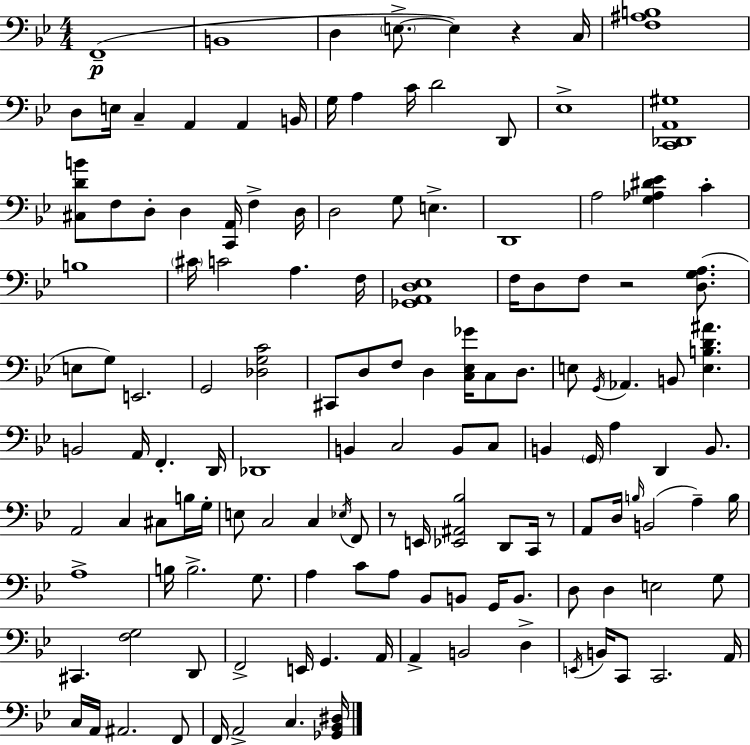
F2/w B2/w D3/q E3/e. E3/q R/q C3/s [F3,A#3,B3]/w D3/e E3/s C3/q A2/q A2/q B2/s G3/s A3/q C4/s D4/h D2/e Eb3/w [C2,Db2,A2,G#3]/w [C#3,D4,B4]/e F3/e D3/e D3/q [C2,A2]/s F3/q D3/s D3/h G3/e E3/q. D2/w A3/h [G3,Ab3,D#4,Eb4]/q C4/q B3/w C#4/s C4/h A3/q. F3/s [Gb2,A2,D3,Eb3]/w F3/s D3/e F3/e R/h [D3,G3,A3]/e. E3/e G3/e E2/h. G2/h [Db3,G3,C4]/h C#2/e D3/e F3/e D3/q [C3,Eb3,Gb4]/s C3/e D3/e. E3/e {G2/s} Ab2/q. B2/e [E3,B3,D4,A#4]/q. B2/h A2/s F2/q. D2/s Db2/w B2/q C3/h B2/e C3/e B2/q G2/s A3/q D2/q B2/e. A2/h C3/q C#3/e B3/s G3/s E3/e C3/h C3/q {Eb3/s} F2/e R/e E2/s [Eb2,A#2,Bb3]/h D2/e C2/s R/e A2/e D3/s {B3/s} B2/h A3/q B3/s A3/w B3/s B3/h. G3/e. A3/q C4/e A3/e Bb2/e B2/e G2/s B2/e. D3/e D3/q E3/h G3/e C#2/q. [F3,G3]/h D2/e F2/h E2/s G2/q. A2/s A2/q B2/h D3/q {E2/s} B2/s C2/e C2/h. A2/s C3/s A2/s A#2/h. F2/e F2/s A2/h C3/q. [Gb2,Bb2,D#3]/s